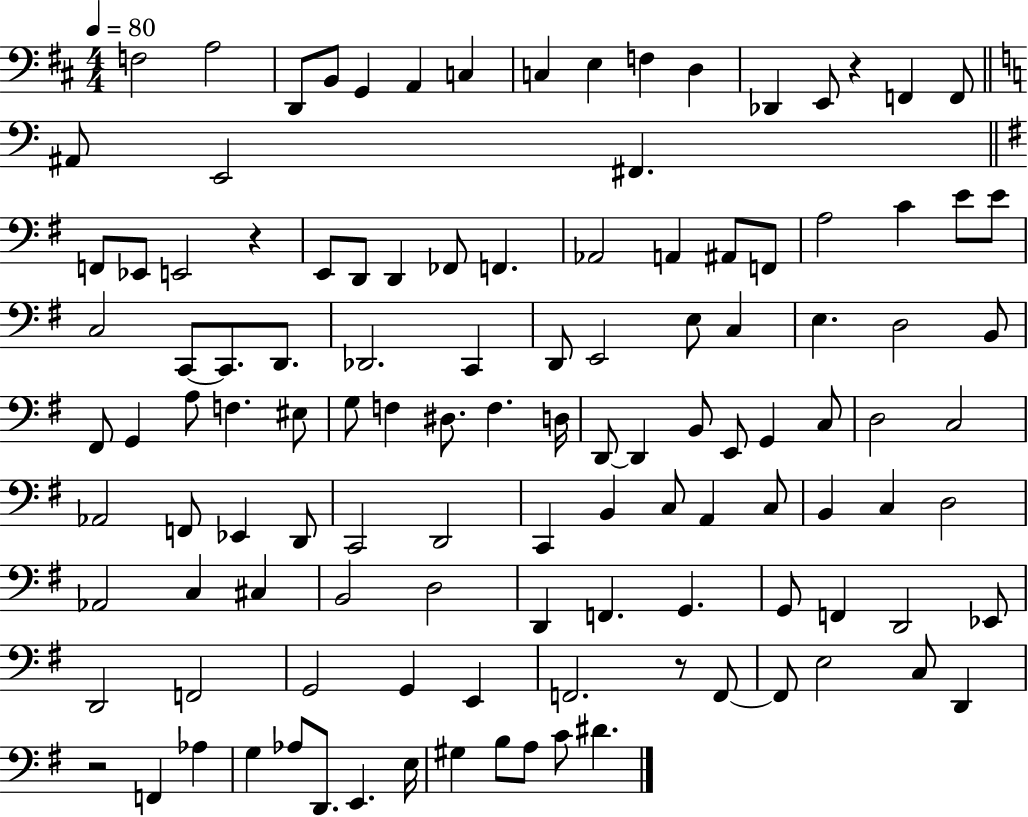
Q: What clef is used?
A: bass